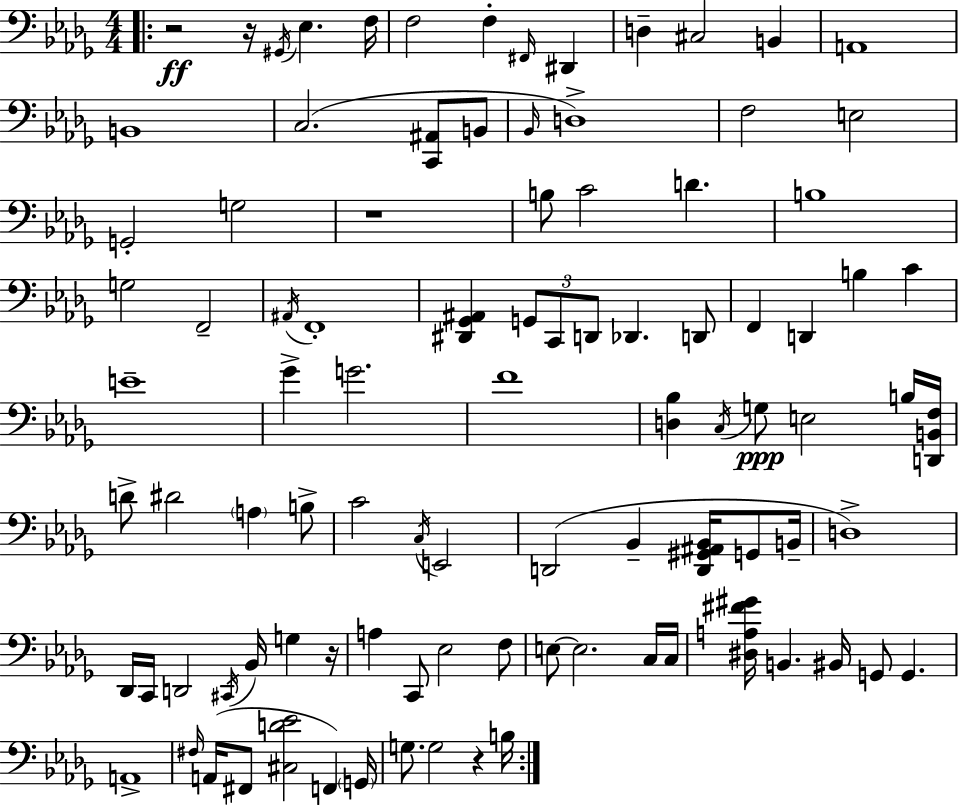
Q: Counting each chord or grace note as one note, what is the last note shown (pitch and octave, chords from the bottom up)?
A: B3